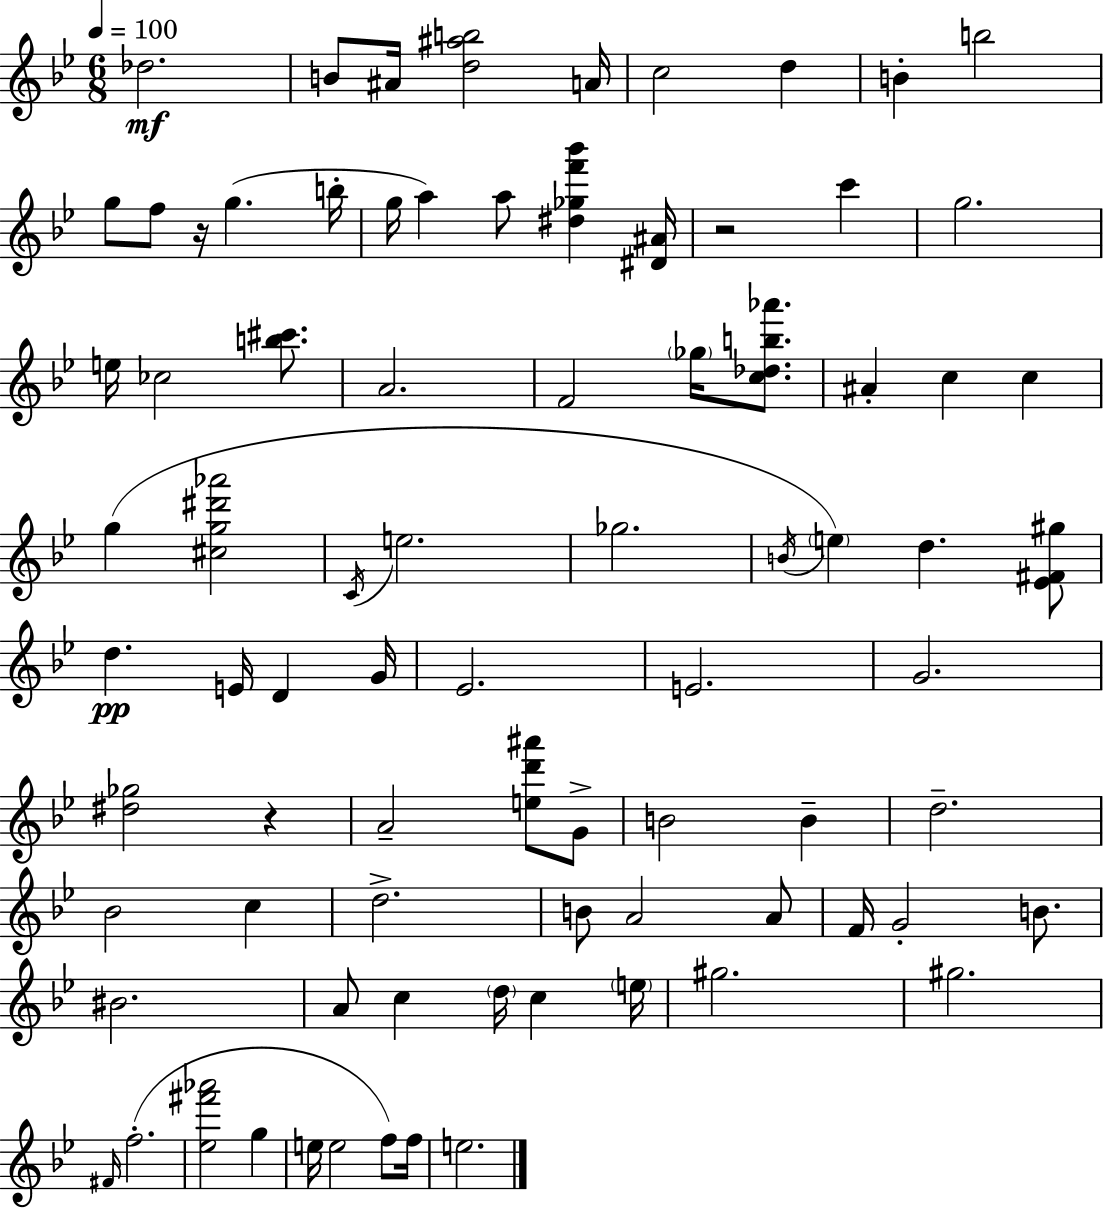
Db5/h. B4/e A#4/s [D5,A#5,B5]/h A4/s C5/h D5/q B4/q B5/h G5/e F5/e R/s G5/q. B5/s G5/s A5/q A5/e [D#5,Gb5,F6,Bb6]/q [D#4,A#4]/s R/h C6/q G5/h. E5/s Cb5/h [B5,C#6]/e. A4/h. F4/h Gb5/s [C5,Db5,B5,Ab6]/e. A#4/q C5/q C5/q G5/q [C#5,G5,D#6,Ab6]/h {C4/s} E5/h. Gb5/h. {B4/s} E5/q D5/q. [Eb4,F#4,G#5]/e D5/q. E4/s D4/q G4/s Eb4/h. E4/h. G4/h. [D#5,Gb5]/h R/q A4/h [E5,D6,A#6]/e G4/e B4/h B4/q D5/h. Bb4/h C5/q D5/h. B4/e A4/h A4/e F4/s G4/h B4/e. B#4/h. A4/e C5/q D5/s C5/q E5/s G#5/h. G#5/h. {F#4/s} F5/h. [Eb5,F#6,Ab6]/h G5/q E5/s E5/h F5/e F5/s E5/h.